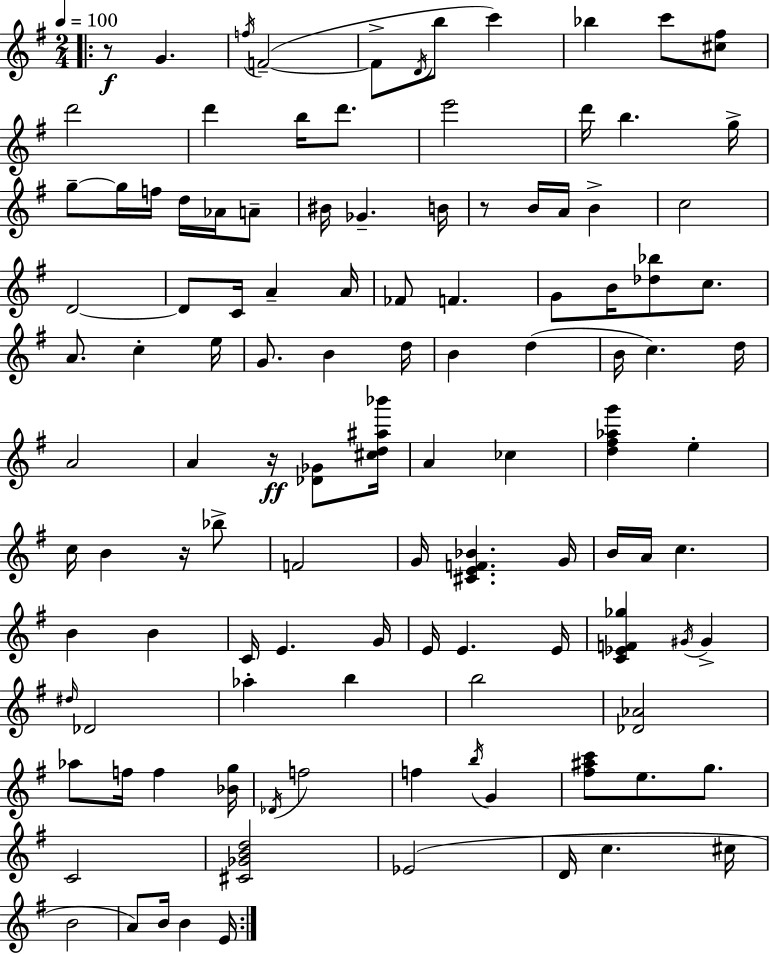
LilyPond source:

{
  \clef treble
  \numericTimeSignature
  \time 2/4
  \key e \minor
  \tempo 4 = 100
  \repeat volta 2 { \bar ".|:" r8\f g'4. | \acciaccatura { f''16 } f'2--~( | f'8-> \acciaccatura { d'16 } b''8 c'''4) | bes''4 c'''8 <cis'' fis''>8 | \break d'''2 | d'''4 b''16 d'''8. | e'''2 | d'''16 b''4. g''16-> | \break g''8--~ g''16 f''16 d''16 aes'16 a'8-- | bis'16 ges'4.-- b'16 | r8 b'16 a'16 b'4-> | c''2 | \break d'2~ | d'8 c'16 a'4-- a'16 | fes'8 f'4. | g'8 b'16 <des'' bes''>8 c''8. | \break a'8. c''4-. e''16 | g'8. b'4 d''16 | b'4 d''4( | b'16 c''4.) d''16 | \break a'2 | a'4 r16\ff <des' ges'>8 <cis'' d'' ais'' bes'''>16 | a'4 ces''4 | <d'' fis'' aes'' g'''>4 e''4-. | \break c''16 b'4 r16 bes''8-> | f'2 | g'16 <cis' e' f' bes'>4. g'16 | b'16 a'16 c''4. | \break b'4 b'4 | c'16 e'4. g'16 | e'16 e'4. e'16 | <c' ees' f' ges''>4 \acciaccatura { gis'16 } gis'4-> | \break \grace { dis''16 } des'2 | aes''4-. b''4 | b''2 | <des' aes'>2 | \break aes''8 f''16 f''4 <bes' g''>16 | \acciaccatura { des'16 } f''2 | f''4 \acciaccatura { b''16 } g'4 | <fis'' ais'' c'''>8 e''8. g''8. | \break c'2 | <cis' ges' b' d''>2 | ees'2( | d'16 c''4. cis''16 | \break b'2 | a'8) b'16 b'4 e'16 | }
}